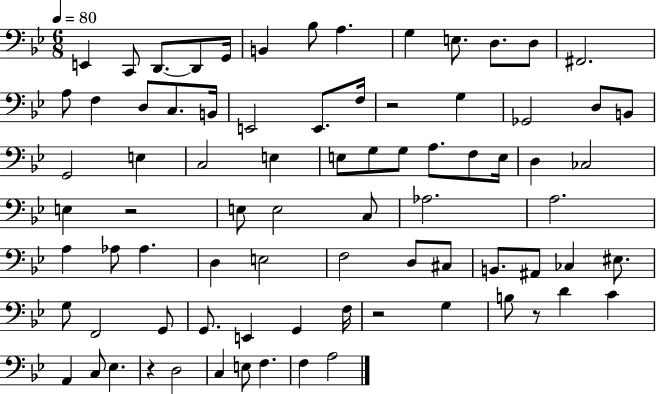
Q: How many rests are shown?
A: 5